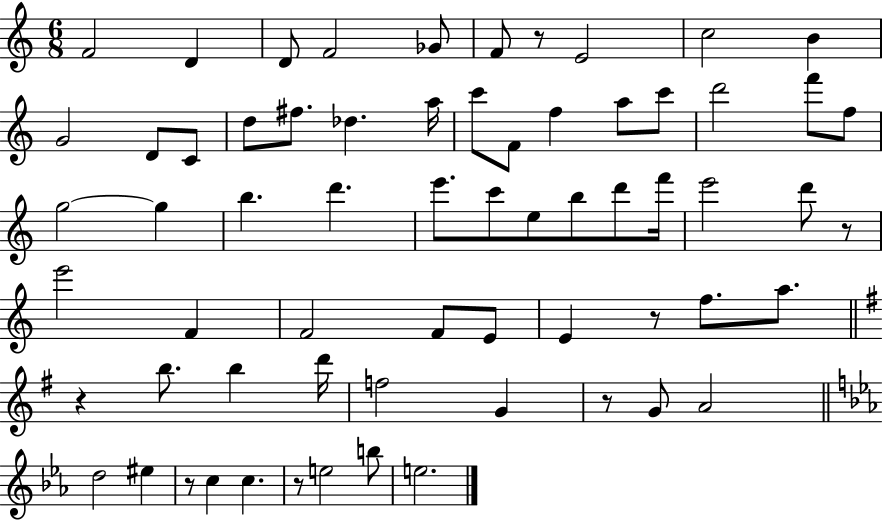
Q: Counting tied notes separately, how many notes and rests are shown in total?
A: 65